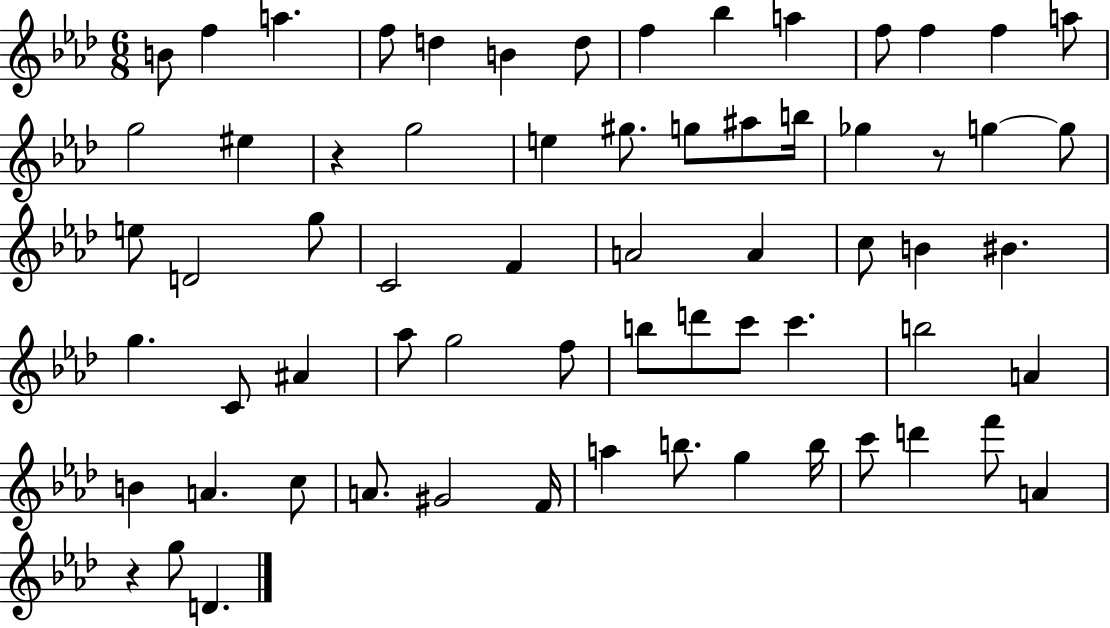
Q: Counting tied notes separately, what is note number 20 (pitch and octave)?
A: G5